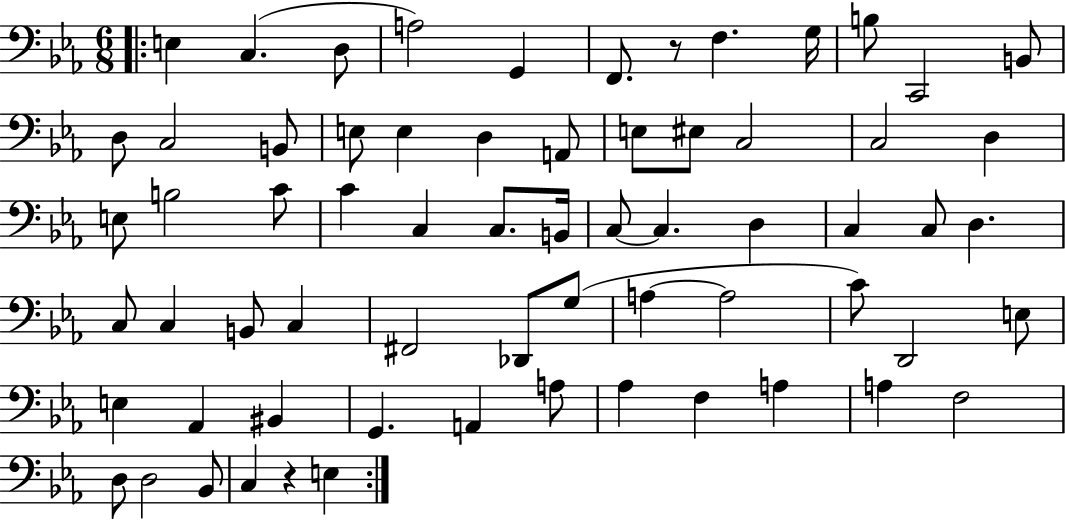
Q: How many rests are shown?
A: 2